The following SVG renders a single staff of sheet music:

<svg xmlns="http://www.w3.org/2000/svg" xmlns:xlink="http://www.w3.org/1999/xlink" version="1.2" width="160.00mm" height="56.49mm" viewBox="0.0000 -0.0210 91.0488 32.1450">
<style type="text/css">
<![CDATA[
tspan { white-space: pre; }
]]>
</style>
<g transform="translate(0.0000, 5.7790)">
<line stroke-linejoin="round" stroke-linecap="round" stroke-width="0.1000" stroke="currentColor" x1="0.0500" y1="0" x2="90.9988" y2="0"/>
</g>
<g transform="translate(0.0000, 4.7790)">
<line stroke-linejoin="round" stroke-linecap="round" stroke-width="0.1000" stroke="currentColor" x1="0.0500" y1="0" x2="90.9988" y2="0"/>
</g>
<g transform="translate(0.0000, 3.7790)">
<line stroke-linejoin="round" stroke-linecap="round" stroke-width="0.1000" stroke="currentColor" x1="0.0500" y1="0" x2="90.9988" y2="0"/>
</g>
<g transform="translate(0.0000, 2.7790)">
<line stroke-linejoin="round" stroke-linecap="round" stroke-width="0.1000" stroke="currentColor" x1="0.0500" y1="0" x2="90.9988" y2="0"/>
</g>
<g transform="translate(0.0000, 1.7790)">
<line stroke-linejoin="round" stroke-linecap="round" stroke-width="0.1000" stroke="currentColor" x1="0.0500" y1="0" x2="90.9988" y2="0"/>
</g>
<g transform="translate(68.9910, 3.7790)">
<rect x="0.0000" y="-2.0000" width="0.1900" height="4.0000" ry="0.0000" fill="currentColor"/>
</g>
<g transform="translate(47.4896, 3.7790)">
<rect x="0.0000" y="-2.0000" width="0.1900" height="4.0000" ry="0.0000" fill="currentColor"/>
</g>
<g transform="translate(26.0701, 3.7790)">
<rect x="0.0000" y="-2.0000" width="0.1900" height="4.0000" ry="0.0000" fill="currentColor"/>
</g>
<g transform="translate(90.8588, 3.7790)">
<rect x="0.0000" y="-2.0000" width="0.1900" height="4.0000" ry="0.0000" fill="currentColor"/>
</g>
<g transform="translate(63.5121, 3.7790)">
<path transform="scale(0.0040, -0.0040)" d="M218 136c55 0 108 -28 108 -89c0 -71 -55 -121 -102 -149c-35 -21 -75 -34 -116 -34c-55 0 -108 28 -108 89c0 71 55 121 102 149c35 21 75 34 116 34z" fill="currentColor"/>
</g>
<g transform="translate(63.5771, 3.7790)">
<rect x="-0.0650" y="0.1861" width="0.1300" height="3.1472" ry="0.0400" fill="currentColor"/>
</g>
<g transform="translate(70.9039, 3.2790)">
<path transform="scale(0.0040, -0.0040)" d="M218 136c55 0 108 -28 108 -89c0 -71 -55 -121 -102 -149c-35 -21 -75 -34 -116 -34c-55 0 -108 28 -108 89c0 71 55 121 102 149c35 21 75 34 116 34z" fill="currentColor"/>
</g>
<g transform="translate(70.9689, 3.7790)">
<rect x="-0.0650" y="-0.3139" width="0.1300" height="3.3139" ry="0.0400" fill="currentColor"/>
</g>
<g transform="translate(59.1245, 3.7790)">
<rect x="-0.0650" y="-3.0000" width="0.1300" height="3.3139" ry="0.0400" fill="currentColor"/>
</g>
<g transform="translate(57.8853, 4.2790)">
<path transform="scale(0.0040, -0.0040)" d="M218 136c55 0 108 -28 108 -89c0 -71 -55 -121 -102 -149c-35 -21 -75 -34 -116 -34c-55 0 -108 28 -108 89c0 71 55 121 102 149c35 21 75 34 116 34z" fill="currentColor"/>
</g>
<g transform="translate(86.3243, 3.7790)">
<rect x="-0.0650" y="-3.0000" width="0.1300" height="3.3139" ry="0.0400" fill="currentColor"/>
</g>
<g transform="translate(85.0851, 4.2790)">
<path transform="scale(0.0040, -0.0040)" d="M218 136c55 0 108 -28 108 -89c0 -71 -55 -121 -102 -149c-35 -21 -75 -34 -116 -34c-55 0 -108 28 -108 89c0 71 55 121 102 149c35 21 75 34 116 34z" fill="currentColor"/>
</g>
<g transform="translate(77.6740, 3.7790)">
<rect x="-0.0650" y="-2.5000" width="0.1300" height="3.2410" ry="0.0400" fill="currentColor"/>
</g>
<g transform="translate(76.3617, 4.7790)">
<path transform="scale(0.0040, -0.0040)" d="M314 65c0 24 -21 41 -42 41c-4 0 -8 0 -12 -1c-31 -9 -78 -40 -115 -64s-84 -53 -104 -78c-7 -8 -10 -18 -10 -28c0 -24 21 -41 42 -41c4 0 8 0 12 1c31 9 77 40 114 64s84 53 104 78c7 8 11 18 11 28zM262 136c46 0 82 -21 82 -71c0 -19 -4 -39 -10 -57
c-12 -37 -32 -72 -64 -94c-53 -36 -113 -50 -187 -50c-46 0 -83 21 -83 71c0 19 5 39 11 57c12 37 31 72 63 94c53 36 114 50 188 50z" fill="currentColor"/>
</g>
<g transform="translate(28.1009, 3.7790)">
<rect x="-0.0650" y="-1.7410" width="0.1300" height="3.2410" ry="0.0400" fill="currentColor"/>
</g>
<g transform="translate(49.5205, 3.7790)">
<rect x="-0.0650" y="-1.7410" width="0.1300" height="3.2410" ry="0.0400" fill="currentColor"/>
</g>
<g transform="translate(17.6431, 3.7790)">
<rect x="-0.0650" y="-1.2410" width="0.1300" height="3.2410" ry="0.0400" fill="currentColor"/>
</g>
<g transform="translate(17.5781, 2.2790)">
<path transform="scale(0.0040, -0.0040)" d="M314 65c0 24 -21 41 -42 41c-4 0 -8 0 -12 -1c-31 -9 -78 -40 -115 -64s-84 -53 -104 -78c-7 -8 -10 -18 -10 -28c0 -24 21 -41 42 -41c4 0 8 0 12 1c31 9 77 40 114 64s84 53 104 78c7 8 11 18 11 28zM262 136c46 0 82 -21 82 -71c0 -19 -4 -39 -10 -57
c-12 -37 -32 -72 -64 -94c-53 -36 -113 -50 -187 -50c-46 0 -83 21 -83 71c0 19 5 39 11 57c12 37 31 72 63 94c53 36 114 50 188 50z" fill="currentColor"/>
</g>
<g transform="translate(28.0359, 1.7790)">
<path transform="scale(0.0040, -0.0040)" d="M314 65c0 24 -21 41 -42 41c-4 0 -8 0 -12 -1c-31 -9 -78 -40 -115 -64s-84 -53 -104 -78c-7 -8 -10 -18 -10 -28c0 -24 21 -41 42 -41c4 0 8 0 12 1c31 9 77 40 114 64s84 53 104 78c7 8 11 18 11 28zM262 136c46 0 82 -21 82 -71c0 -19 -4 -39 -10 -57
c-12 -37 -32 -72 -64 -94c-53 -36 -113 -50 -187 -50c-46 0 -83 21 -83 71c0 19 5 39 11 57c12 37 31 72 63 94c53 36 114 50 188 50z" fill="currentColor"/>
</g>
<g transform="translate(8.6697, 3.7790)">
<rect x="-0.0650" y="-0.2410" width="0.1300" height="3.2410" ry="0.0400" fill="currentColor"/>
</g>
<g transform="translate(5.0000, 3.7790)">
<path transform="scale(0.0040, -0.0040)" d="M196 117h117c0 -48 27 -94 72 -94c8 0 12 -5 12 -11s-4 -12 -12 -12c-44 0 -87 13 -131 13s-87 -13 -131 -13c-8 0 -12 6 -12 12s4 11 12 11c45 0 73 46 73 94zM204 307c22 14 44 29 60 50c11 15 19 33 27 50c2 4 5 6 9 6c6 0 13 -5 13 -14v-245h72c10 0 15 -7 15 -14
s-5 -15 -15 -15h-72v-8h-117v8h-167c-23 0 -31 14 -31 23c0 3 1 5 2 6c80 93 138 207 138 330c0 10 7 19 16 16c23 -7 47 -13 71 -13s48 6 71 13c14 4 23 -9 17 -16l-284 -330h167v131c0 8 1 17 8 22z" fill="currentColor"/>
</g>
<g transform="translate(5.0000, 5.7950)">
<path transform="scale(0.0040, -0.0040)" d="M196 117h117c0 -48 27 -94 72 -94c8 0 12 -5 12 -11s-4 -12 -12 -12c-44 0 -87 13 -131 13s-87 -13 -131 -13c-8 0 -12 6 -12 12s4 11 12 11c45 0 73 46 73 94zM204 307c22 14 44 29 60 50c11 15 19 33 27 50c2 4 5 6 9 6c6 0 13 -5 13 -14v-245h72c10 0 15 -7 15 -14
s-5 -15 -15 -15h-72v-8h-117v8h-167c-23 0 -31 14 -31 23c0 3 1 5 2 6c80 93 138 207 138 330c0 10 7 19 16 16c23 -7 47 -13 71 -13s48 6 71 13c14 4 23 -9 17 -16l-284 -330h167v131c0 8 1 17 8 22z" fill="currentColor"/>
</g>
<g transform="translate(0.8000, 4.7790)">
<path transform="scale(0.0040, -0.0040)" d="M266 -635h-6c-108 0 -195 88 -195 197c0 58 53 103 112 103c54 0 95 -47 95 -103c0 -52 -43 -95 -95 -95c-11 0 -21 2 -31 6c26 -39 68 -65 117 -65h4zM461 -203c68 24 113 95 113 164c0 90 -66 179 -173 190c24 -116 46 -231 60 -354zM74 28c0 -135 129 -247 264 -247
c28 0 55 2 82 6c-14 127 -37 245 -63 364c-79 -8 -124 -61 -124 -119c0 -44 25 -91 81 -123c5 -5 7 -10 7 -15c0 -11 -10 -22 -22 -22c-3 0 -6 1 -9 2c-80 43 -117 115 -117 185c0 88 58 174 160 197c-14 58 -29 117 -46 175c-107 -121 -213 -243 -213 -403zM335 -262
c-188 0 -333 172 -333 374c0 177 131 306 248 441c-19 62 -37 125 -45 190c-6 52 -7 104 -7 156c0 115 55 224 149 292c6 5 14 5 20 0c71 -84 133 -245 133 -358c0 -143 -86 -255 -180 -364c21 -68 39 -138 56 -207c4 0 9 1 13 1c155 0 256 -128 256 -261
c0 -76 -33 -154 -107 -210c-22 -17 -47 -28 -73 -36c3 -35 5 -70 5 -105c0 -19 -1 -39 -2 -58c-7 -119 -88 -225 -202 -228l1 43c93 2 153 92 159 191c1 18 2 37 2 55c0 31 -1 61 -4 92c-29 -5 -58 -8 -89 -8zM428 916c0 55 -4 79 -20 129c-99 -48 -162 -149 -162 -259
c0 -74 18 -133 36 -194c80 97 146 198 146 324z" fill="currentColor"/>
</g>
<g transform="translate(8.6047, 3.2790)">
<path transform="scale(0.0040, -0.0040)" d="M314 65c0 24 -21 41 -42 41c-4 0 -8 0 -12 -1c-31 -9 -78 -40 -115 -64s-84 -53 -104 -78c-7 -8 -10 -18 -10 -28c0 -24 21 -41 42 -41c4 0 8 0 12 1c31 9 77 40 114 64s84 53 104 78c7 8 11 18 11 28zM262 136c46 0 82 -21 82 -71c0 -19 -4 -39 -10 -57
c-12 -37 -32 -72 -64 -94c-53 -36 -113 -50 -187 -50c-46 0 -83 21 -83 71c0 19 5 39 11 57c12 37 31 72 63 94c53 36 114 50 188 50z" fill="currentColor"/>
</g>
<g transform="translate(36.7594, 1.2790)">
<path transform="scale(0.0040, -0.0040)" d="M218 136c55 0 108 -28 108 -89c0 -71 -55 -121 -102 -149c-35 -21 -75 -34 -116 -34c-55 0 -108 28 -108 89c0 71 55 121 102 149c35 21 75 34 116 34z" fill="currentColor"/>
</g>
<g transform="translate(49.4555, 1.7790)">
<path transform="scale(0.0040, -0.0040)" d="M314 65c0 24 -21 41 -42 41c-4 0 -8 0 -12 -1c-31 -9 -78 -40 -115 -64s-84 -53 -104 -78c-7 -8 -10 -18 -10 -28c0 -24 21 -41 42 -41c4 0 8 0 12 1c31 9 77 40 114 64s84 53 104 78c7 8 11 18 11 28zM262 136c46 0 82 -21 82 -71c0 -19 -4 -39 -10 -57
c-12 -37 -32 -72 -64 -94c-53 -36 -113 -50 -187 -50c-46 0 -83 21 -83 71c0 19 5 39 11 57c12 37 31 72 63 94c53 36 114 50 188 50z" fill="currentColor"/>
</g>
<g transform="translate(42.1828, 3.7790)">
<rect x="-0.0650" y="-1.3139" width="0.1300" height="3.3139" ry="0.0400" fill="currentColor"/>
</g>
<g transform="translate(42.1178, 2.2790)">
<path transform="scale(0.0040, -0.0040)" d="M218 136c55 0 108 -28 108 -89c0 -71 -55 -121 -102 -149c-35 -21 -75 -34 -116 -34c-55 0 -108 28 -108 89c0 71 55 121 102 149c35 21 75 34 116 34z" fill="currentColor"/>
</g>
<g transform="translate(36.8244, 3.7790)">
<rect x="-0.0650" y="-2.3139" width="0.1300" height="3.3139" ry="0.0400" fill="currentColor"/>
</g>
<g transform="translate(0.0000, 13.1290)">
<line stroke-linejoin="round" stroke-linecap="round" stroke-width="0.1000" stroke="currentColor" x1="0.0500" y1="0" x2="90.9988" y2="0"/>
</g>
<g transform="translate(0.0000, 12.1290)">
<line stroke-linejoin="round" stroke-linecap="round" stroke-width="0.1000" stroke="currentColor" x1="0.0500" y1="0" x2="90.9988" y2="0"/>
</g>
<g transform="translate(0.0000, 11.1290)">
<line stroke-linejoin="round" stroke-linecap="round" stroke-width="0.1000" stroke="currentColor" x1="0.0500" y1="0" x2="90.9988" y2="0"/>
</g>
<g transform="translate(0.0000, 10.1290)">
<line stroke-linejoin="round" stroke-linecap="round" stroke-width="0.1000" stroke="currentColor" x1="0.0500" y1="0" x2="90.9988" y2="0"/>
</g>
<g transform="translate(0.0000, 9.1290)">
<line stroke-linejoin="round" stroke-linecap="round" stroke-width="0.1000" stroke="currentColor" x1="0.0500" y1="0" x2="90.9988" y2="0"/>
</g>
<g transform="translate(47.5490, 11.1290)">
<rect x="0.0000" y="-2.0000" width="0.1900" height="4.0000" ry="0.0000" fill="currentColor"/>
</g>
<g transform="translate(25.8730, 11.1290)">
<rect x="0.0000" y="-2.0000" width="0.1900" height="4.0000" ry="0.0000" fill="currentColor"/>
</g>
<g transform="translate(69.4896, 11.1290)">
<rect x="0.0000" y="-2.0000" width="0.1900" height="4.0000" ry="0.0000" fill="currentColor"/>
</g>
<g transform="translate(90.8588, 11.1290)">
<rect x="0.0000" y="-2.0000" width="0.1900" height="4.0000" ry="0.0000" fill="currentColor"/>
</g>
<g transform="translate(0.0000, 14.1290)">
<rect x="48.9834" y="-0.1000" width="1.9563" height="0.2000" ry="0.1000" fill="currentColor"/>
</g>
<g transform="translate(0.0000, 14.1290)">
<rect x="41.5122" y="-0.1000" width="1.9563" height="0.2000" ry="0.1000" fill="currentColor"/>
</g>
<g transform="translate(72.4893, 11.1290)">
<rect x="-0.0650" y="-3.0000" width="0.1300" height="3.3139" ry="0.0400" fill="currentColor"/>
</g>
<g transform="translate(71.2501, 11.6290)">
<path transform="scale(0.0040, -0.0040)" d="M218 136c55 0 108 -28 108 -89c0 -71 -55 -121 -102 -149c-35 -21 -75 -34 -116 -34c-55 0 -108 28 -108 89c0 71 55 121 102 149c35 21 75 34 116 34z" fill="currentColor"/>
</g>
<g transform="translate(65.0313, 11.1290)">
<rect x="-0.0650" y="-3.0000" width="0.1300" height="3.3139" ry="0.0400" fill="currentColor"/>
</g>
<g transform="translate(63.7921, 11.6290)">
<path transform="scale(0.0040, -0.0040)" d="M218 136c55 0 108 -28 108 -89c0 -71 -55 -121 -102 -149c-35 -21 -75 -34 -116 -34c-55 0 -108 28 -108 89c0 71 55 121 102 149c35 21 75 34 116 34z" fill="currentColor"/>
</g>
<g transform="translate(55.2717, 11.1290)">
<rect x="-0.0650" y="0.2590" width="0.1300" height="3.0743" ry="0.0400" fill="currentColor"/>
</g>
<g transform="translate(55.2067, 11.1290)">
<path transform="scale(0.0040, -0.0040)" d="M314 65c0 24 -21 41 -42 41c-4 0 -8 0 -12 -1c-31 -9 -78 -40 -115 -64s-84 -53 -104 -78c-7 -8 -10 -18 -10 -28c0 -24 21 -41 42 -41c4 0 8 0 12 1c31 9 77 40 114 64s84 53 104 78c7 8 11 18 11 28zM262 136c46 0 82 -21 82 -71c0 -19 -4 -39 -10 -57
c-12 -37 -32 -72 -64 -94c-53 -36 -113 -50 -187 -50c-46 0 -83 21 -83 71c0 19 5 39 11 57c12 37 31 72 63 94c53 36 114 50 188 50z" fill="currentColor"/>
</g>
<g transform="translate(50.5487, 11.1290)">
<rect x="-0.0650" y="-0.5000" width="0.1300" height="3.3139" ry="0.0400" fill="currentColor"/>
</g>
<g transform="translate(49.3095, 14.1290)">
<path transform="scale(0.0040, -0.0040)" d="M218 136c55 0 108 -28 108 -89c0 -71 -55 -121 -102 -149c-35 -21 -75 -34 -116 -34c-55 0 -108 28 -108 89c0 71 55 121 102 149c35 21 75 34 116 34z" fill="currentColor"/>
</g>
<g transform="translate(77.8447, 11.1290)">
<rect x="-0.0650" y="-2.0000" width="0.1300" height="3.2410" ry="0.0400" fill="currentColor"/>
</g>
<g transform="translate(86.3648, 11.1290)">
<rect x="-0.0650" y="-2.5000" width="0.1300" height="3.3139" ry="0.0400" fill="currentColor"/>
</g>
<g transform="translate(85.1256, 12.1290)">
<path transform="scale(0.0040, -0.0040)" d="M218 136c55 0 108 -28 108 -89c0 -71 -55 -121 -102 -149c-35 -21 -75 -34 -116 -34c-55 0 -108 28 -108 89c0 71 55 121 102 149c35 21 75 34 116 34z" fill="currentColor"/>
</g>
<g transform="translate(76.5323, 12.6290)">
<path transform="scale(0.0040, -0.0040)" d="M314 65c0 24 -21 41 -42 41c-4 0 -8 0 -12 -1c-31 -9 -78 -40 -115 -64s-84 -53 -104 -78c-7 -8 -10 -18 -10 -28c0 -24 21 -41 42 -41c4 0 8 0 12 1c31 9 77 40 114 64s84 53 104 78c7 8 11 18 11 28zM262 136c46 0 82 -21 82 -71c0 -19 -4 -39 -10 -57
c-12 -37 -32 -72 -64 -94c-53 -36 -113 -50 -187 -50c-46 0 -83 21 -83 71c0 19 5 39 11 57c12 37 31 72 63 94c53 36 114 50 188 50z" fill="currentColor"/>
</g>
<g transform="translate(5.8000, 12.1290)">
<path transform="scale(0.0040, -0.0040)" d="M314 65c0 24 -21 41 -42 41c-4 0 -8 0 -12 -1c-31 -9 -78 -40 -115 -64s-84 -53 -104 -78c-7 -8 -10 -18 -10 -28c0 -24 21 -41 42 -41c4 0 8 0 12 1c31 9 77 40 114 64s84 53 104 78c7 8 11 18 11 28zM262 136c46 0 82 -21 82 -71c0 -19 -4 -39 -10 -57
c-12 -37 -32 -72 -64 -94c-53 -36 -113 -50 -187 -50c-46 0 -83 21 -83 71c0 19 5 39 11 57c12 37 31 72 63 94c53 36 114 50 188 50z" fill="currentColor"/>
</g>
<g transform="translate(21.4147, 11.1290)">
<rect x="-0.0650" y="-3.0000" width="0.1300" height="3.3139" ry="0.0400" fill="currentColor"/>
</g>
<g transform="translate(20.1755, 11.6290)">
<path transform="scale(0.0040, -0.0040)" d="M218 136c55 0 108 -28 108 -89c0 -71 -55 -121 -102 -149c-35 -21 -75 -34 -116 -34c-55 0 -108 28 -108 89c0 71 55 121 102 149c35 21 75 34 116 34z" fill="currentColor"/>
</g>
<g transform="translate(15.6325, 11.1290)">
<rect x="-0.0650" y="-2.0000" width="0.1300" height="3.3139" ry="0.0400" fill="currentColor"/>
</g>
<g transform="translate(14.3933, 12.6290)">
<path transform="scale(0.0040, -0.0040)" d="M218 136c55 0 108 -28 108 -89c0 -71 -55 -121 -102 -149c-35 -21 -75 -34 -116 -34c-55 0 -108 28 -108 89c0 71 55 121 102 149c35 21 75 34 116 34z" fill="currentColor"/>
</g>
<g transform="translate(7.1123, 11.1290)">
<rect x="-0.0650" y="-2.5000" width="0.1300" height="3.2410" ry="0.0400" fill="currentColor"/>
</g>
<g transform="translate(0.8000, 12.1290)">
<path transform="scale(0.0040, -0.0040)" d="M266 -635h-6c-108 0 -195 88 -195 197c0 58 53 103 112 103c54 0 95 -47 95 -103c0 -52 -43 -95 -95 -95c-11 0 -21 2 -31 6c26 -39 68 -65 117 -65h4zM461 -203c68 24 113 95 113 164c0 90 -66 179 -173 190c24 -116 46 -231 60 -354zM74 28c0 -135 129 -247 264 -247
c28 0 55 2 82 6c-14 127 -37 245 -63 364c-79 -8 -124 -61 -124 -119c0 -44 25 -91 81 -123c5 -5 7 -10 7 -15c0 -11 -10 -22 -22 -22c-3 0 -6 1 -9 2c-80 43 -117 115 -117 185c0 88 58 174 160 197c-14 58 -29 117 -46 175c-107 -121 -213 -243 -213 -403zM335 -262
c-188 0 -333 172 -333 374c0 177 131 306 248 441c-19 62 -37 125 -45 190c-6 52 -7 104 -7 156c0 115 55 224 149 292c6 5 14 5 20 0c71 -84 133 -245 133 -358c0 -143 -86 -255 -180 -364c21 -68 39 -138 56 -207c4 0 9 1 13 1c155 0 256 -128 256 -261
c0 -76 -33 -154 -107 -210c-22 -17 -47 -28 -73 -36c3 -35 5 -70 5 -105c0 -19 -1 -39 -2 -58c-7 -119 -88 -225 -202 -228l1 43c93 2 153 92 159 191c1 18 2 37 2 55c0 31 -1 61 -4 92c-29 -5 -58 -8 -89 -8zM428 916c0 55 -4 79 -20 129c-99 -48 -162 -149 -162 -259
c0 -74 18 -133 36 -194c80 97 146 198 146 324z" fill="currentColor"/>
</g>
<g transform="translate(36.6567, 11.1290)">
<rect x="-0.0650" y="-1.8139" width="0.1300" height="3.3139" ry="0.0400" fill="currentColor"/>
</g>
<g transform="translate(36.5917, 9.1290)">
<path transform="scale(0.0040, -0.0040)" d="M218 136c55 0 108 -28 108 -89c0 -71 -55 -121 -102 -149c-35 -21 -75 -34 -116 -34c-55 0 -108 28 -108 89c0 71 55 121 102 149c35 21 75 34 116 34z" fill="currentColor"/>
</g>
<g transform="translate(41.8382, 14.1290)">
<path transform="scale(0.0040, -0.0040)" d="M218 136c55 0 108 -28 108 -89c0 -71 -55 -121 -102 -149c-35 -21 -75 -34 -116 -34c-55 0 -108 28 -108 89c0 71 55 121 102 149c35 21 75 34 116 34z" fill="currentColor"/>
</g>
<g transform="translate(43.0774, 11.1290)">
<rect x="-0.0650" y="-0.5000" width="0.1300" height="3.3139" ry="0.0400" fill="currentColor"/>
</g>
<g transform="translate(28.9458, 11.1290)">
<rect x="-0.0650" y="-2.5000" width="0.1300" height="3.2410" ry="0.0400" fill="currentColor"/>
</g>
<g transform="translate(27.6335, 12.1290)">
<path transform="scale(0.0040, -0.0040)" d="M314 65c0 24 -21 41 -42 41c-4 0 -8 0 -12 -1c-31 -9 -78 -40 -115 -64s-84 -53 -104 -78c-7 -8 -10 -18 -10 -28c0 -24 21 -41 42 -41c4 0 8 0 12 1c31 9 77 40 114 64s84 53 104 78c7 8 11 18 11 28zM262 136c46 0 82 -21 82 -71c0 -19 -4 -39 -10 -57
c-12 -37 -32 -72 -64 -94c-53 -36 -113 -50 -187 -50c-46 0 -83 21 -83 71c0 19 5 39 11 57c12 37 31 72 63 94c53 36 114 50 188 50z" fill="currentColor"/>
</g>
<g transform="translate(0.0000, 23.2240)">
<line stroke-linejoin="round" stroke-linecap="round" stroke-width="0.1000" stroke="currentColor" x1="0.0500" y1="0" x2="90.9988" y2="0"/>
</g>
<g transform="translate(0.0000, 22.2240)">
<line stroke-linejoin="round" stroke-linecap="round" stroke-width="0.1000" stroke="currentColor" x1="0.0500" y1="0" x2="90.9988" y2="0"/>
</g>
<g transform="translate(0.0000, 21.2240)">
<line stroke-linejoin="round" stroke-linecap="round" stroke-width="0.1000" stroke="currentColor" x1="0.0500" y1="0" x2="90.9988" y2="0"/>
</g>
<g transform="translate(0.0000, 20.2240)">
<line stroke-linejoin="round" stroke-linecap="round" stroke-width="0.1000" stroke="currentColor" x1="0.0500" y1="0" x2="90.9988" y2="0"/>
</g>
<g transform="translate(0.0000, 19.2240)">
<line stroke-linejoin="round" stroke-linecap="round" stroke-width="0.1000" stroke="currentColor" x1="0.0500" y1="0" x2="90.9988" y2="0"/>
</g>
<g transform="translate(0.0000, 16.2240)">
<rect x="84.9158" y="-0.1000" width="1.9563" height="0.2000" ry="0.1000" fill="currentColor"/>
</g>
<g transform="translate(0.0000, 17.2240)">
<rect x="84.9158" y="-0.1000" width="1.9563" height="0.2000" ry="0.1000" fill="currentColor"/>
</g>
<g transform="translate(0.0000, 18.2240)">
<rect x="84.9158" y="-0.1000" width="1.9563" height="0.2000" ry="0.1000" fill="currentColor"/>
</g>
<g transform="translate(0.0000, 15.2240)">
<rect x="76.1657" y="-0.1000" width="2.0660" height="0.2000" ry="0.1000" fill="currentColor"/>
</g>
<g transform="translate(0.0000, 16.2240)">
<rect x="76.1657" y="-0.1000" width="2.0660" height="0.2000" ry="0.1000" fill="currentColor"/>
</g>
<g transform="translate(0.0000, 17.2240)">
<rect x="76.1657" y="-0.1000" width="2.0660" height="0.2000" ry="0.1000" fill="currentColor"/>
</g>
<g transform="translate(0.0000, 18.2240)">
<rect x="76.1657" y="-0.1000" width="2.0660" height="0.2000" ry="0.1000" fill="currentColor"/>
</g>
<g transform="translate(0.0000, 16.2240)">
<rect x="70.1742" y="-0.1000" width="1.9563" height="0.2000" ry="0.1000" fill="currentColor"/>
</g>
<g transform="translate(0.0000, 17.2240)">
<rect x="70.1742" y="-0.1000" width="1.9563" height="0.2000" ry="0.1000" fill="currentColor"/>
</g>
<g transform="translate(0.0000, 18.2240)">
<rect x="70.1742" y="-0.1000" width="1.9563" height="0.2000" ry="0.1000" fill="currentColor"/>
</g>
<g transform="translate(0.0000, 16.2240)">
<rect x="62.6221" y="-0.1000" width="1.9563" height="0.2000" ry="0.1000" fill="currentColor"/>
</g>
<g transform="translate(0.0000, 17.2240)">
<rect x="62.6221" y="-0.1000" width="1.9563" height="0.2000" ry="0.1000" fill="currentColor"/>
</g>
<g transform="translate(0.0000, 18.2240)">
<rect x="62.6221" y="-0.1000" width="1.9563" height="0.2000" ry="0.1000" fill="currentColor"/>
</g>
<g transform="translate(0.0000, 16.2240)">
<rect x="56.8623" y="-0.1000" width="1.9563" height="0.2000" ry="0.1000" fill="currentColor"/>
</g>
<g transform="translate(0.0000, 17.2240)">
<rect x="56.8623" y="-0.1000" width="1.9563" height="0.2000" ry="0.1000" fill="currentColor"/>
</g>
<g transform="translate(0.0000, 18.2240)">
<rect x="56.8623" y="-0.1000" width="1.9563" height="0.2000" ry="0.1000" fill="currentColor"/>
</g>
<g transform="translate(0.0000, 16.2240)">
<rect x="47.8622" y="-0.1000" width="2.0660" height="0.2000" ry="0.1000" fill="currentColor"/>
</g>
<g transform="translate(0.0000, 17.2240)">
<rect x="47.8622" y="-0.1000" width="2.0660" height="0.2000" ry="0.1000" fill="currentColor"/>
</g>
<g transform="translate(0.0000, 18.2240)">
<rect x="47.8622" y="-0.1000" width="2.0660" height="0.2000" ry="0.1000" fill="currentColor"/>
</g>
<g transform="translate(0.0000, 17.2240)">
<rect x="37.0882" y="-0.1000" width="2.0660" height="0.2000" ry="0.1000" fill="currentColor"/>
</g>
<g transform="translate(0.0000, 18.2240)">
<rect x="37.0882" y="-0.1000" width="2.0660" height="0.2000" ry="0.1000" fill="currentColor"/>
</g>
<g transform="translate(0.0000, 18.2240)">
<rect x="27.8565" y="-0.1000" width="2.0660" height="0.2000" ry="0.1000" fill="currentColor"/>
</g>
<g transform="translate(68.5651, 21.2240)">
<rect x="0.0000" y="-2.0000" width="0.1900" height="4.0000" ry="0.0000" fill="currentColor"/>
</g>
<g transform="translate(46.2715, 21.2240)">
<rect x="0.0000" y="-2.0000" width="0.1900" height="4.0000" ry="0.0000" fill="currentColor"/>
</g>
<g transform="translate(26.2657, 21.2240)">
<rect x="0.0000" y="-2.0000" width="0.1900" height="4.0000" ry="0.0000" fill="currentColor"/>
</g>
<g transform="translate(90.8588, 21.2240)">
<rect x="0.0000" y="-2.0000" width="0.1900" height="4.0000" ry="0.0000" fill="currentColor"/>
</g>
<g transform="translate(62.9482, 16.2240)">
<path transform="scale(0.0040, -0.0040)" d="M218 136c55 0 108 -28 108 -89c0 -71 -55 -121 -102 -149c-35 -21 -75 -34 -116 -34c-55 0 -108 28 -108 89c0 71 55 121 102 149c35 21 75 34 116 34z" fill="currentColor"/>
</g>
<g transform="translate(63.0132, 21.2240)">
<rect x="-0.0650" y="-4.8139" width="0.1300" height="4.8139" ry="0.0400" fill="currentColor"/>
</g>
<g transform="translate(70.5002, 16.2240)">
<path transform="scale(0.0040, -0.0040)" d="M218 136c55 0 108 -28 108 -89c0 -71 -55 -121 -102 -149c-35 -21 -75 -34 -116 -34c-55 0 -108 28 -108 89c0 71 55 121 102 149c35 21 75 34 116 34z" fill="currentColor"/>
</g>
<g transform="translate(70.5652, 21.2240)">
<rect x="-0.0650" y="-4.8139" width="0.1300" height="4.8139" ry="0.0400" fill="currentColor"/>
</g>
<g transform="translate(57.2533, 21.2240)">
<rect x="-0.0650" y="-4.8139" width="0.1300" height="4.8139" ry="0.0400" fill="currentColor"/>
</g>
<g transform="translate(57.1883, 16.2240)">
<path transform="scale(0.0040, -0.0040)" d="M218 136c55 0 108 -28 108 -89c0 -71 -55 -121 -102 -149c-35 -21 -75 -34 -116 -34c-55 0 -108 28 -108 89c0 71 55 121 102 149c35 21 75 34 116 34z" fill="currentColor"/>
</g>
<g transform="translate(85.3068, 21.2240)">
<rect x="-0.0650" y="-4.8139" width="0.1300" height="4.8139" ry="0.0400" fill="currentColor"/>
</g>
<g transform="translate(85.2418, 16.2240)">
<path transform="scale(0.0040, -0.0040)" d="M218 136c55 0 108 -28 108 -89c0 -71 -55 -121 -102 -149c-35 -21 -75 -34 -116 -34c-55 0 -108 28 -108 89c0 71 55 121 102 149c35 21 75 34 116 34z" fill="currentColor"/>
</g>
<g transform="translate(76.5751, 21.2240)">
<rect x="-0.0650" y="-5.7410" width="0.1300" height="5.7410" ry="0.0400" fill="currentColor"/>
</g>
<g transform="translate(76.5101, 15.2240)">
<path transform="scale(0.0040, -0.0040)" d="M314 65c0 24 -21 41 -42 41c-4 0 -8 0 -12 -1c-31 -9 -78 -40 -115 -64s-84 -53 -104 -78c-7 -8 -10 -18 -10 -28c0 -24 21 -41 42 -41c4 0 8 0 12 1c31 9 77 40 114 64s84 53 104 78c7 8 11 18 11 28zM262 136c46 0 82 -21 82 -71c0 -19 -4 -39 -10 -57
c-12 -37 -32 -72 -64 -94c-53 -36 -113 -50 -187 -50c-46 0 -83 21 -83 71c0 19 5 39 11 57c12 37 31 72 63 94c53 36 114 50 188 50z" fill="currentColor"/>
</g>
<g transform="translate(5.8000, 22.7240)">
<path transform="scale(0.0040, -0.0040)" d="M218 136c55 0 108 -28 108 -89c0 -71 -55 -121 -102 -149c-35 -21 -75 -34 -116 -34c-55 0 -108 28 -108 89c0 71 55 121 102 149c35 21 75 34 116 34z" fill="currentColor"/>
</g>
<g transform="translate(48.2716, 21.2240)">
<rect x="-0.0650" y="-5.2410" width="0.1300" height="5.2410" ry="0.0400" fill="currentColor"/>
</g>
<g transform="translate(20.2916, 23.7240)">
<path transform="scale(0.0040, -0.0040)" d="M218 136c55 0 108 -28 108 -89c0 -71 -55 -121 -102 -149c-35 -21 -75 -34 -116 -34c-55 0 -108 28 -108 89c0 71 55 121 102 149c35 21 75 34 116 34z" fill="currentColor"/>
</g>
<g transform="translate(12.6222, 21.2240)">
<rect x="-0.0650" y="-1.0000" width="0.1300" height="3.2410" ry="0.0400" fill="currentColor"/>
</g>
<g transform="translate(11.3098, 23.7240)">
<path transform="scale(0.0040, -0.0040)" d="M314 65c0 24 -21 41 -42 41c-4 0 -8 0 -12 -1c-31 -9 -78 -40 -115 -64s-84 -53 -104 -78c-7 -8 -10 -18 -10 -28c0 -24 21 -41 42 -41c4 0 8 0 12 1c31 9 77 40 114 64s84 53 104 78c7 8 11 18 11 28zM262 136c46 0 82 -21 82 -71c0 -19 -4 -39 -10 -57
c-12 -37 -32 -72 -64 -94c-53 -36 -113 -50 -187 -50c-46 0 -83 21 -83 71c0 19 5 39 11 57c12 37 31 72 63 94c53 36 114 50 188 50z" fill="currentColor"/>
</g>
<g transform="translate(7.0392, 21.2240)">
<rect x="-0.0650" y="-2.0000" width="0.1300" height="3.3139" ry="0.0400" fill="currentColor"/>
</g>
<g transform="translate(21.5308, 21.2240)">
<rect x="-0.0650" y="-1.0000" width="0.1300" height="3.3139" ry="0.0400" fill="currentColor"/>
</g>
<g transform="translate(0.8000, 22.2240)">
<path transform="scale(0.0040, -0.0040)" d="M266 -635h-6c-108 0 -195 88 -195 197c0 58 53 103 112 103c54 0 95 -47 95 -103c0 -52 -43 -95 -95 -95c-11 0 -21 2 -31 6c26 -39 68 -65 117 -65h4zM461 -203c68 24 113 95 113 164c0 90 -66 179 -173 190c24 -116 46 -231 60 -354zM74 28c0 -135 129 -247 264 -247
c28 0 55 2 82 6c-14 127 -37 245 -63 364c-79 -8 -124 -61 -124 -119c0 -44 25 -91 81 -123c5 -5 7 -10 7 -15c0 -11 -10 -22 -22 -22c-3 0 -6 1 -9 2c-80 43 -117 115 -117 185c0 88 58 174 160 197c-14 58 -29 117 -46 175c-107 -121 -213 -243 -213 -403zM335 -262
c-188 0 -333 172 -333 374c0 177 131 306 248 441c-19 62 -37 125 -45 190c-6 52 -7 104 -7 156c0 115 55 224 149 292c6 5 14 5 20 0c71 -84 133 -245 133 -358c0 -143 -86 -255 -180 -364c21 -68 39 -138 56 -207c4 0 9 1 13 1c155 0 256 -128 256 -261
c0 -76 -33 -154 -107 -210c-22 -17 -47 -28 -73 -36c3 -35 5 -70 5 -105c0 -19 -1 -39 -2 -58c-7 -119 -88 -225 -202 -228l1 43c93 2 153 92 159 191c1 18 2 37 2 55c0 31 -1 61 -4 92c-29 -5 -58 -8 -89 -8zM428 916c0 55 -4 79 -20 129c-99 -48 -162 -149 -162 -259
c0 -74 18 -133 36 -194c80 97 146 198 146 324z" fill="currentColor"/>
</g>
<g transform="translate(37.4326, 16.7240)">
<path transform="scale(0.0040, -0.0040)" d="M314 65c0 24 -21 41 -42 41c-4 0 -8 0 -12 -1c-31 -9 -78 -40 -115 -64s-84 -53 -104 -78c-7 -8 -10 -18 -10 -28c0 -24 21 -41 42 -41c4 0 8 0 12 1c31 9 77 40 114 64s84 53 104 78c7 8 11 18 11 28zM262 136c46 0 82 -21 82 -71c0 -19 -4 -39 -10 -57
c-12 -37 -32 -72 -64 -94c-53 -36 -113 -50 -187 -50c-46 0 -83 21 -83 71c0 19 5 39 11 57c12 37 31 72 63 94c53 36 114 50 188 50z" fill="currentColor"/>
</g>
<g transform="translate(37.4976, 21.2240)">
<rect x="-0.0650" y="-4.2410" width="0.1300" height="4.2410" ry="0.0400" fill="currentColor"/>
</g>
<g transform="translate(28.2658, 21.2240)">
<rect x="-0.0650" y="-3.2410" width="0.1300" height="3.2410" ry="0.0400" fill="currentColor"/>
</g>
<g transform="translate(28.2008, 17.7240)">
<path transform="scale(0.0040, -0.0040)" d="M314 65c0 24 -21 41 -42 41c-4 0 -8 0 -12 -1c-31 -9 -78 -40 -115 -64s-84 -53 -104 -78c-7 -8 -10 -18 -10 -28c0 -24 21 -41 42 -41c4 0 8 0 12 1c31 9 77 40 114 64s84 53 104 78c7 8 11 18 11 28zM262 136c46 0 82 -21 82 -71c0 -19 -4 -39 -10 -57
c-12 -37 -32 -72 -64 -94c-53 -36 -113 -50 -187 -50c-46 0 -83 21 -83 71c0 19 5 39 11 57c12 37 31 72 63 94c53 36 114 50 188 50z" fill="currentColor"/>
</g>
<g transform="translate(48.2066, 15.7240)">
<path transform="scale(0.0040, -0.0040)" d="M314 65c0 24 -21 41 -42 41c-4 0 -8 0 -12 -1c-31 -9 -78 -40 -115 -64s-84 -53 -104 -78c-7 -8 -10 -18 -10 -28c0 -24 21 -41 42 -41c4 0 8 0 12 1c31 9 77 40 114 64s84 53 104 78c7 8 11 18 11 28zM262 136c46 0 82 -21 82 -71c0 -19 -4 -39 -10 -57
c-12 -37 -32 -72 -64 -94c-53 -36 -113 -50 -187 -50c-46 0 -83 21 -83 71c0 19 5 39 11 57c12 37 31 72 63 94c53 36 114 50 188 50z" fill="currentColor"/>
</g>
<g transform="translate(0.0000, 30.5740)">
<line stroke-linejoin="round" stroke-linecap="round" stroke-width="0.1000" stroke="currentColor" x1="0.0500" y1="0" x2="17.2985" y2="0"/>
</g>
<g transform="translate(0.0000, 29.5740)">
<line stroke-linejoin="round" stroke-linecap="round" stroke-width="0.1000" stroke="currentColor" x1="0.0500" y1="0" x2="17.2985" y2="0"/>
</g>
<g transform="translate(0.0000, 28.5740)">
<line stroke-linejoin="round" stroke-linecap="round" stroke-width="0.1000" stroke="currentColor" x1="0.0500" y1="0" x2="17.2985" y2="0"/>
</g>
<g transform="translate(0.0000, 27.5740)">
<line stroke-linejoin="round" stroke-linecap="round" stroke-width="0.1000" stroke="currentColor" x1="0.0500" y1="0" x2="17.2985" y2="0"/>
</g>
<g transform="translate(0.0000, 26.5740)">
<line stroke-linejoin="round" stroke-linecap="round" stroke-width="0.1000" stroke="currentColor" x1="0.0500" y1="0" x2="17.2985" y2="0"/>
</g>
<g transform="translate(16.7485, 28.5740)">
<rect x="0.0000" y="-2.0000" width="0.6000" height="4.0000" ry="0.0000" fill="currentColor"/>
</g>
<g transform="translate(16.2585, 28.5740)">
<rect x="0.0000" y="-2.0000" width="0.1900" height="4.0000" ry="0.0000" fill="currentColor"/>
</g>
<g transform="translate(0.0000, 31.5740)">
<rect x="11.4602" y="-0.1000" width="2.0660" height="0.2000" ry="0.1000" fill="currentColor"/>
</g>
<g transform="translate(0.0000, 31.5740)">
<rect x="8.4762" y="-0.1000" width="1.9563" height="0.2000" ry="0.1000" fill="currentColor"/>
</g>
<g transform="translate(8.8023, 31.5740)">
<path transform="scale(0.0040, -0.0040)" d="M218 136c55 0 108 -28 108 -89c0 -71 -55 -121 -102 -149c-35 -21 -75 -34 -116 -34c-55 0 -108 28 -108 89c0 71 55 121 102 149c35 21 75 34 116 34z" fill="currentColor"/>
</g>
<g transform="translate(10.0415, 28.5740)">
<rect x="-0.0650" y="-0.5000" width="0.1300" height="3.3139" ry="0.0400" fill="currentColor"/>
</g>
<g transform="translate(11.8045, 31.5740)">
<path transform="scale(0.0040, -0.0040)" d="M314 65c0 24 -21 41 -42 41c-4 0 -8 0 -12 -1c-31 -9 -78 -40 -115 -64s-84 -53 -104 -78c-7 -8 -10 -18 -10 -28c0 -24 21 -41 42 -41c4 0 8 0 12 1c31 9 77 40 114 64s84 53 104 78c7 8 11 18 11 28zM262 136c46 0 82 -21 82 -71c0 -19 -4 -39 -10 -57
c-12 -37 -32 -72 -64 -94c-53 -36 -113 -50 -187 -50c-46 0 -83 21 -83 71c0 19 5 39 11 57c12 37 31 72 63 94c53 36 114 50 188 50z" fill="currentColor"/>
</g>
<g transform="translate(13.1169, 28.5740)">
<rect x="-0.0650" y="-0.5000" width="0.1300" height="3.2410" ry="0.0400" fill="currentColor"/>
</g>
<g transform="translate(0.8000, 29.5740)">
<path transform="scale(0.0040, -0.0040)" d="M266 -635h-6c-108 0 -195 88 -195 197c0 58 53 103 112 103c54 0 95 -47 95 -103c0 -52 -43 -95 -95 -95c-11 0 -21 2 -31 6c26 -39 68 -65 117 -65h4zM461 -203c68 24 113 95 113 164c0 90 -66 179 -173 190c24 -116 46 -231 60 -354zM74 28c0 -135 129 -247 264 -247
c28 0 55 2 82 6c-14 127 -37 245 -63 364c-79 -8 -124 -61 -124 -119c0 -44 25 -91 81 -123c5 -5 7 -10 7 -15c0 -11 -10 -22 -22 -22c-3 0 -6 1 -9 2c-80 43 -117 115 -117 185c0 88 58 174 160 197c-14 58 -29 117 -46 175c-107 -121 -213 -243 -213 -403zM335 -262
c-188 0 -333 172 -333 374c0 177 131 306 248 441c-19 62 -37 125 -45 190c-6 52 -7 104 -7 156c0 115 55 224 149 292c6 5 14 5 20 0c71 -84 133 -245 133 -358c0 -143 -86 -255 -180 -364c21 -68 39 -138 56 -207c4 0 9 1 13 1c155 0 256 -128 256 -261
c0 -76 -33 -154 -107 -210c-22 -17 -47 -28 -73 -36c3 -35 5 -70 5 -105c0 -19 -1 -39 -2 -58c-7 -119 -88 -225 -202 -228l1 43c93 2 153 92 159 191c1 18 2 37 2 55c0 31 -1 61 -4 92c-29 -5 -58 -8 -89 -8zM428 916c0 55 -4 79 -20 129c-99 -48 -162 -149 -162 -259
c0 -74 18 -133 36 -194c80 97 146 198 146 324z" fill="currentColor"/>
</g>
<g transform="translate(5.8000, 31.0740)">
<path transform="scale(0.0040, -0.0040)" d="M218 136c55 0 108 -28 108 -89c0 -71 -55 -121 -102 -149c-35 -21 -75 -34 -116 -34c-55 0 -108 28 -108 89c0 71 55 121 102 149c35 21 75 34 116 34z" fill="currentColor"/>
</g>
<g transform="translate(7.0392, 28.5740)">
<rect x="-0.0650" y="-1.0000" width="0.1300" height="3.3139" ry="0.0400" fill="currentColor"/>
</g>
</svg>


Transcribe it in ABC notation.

X:1
T:
M:4/4
L:1/8
K:C
c4 e4 | f4 g2 e2 | f4 A2 B2 | c2 G4 A2 |
G4 F2 A2 | G4 f2 C2 | C2 B4 A2 | A2 F4 G2 |
F2 D4 D2 | b4 d'4 | f'4 e'2 e'2 | e'2 g'4 e'2 |
D2 C2 C4 |]